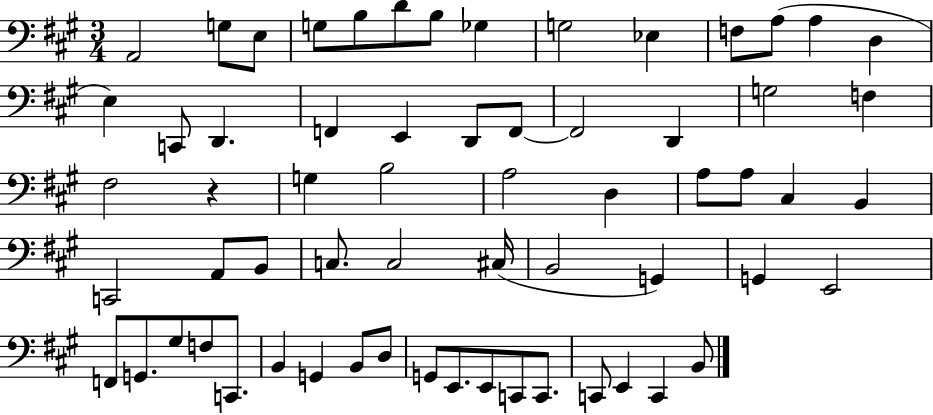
A2/h G3/e E3/e G3/e B3/e D4/e B3/e Gb3/q G3/h Eb3/q F3/e A3/e A3/q D3/q E3/q C2/e D2/q. F2/q E2/q D2/e F2/e F2/h D2/q G3/h F3/q F#3/h R/q G3/q B3/h A3/h D3/q A3/e A3/e C#3/q B2/q C2/h A2/e B2/e C3/e. C3/h C#3/s B2/h G2/q G2/q E2/h F2/e G2/e. G#3/e F3/e C2/e. B2/q G2/q B2/e D3/e G2/e E2/e. E2/e C2/e C2/e. C2/e E2/q C2/q B2/e